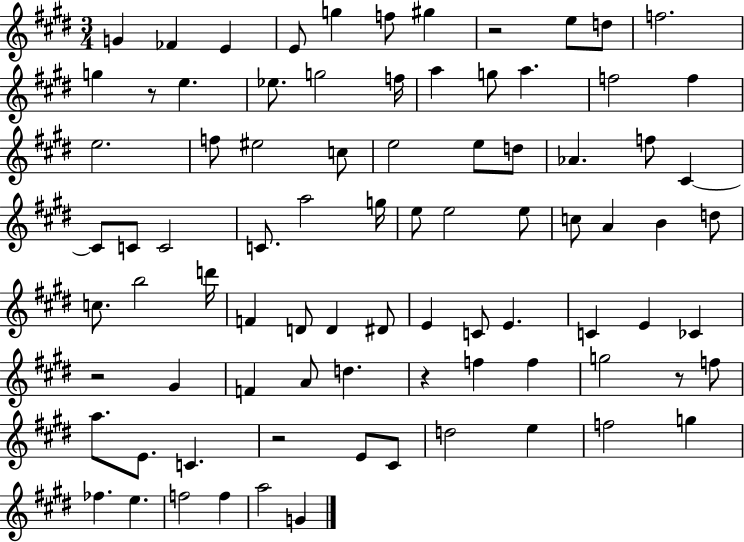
X:1
T:
M:3/4
L:1/8
K:E
=G2 _F2 E2 | E =g2 =f ^g2 | z4 e =d | =f6 |
=g2 z e3 | _e3/2 =g4 =f/2 | a2 =g a3 | =f4 =f2 |
e6 | =f ^e4 =c | e4 e =d | _A3 =f C2- |
C =C =C4 | =C3/2 a4 =g/2 | e e4 e | =c A2 B2 =d |
=c3/2 b4 =d'/2 | =F2 =D =D2 ^D | E2 =C E3 | =C2 E2 _C2 |
z4 G2 | =F2 A =d3 | z2 =f2 =f2 | =g4 z =f |
a3/2 E3/2 =C3 | z4 E C | =d4 e2 | =f4 =g2 |
_f3 e3 | =f4 =f2 | a4 =G2 |]